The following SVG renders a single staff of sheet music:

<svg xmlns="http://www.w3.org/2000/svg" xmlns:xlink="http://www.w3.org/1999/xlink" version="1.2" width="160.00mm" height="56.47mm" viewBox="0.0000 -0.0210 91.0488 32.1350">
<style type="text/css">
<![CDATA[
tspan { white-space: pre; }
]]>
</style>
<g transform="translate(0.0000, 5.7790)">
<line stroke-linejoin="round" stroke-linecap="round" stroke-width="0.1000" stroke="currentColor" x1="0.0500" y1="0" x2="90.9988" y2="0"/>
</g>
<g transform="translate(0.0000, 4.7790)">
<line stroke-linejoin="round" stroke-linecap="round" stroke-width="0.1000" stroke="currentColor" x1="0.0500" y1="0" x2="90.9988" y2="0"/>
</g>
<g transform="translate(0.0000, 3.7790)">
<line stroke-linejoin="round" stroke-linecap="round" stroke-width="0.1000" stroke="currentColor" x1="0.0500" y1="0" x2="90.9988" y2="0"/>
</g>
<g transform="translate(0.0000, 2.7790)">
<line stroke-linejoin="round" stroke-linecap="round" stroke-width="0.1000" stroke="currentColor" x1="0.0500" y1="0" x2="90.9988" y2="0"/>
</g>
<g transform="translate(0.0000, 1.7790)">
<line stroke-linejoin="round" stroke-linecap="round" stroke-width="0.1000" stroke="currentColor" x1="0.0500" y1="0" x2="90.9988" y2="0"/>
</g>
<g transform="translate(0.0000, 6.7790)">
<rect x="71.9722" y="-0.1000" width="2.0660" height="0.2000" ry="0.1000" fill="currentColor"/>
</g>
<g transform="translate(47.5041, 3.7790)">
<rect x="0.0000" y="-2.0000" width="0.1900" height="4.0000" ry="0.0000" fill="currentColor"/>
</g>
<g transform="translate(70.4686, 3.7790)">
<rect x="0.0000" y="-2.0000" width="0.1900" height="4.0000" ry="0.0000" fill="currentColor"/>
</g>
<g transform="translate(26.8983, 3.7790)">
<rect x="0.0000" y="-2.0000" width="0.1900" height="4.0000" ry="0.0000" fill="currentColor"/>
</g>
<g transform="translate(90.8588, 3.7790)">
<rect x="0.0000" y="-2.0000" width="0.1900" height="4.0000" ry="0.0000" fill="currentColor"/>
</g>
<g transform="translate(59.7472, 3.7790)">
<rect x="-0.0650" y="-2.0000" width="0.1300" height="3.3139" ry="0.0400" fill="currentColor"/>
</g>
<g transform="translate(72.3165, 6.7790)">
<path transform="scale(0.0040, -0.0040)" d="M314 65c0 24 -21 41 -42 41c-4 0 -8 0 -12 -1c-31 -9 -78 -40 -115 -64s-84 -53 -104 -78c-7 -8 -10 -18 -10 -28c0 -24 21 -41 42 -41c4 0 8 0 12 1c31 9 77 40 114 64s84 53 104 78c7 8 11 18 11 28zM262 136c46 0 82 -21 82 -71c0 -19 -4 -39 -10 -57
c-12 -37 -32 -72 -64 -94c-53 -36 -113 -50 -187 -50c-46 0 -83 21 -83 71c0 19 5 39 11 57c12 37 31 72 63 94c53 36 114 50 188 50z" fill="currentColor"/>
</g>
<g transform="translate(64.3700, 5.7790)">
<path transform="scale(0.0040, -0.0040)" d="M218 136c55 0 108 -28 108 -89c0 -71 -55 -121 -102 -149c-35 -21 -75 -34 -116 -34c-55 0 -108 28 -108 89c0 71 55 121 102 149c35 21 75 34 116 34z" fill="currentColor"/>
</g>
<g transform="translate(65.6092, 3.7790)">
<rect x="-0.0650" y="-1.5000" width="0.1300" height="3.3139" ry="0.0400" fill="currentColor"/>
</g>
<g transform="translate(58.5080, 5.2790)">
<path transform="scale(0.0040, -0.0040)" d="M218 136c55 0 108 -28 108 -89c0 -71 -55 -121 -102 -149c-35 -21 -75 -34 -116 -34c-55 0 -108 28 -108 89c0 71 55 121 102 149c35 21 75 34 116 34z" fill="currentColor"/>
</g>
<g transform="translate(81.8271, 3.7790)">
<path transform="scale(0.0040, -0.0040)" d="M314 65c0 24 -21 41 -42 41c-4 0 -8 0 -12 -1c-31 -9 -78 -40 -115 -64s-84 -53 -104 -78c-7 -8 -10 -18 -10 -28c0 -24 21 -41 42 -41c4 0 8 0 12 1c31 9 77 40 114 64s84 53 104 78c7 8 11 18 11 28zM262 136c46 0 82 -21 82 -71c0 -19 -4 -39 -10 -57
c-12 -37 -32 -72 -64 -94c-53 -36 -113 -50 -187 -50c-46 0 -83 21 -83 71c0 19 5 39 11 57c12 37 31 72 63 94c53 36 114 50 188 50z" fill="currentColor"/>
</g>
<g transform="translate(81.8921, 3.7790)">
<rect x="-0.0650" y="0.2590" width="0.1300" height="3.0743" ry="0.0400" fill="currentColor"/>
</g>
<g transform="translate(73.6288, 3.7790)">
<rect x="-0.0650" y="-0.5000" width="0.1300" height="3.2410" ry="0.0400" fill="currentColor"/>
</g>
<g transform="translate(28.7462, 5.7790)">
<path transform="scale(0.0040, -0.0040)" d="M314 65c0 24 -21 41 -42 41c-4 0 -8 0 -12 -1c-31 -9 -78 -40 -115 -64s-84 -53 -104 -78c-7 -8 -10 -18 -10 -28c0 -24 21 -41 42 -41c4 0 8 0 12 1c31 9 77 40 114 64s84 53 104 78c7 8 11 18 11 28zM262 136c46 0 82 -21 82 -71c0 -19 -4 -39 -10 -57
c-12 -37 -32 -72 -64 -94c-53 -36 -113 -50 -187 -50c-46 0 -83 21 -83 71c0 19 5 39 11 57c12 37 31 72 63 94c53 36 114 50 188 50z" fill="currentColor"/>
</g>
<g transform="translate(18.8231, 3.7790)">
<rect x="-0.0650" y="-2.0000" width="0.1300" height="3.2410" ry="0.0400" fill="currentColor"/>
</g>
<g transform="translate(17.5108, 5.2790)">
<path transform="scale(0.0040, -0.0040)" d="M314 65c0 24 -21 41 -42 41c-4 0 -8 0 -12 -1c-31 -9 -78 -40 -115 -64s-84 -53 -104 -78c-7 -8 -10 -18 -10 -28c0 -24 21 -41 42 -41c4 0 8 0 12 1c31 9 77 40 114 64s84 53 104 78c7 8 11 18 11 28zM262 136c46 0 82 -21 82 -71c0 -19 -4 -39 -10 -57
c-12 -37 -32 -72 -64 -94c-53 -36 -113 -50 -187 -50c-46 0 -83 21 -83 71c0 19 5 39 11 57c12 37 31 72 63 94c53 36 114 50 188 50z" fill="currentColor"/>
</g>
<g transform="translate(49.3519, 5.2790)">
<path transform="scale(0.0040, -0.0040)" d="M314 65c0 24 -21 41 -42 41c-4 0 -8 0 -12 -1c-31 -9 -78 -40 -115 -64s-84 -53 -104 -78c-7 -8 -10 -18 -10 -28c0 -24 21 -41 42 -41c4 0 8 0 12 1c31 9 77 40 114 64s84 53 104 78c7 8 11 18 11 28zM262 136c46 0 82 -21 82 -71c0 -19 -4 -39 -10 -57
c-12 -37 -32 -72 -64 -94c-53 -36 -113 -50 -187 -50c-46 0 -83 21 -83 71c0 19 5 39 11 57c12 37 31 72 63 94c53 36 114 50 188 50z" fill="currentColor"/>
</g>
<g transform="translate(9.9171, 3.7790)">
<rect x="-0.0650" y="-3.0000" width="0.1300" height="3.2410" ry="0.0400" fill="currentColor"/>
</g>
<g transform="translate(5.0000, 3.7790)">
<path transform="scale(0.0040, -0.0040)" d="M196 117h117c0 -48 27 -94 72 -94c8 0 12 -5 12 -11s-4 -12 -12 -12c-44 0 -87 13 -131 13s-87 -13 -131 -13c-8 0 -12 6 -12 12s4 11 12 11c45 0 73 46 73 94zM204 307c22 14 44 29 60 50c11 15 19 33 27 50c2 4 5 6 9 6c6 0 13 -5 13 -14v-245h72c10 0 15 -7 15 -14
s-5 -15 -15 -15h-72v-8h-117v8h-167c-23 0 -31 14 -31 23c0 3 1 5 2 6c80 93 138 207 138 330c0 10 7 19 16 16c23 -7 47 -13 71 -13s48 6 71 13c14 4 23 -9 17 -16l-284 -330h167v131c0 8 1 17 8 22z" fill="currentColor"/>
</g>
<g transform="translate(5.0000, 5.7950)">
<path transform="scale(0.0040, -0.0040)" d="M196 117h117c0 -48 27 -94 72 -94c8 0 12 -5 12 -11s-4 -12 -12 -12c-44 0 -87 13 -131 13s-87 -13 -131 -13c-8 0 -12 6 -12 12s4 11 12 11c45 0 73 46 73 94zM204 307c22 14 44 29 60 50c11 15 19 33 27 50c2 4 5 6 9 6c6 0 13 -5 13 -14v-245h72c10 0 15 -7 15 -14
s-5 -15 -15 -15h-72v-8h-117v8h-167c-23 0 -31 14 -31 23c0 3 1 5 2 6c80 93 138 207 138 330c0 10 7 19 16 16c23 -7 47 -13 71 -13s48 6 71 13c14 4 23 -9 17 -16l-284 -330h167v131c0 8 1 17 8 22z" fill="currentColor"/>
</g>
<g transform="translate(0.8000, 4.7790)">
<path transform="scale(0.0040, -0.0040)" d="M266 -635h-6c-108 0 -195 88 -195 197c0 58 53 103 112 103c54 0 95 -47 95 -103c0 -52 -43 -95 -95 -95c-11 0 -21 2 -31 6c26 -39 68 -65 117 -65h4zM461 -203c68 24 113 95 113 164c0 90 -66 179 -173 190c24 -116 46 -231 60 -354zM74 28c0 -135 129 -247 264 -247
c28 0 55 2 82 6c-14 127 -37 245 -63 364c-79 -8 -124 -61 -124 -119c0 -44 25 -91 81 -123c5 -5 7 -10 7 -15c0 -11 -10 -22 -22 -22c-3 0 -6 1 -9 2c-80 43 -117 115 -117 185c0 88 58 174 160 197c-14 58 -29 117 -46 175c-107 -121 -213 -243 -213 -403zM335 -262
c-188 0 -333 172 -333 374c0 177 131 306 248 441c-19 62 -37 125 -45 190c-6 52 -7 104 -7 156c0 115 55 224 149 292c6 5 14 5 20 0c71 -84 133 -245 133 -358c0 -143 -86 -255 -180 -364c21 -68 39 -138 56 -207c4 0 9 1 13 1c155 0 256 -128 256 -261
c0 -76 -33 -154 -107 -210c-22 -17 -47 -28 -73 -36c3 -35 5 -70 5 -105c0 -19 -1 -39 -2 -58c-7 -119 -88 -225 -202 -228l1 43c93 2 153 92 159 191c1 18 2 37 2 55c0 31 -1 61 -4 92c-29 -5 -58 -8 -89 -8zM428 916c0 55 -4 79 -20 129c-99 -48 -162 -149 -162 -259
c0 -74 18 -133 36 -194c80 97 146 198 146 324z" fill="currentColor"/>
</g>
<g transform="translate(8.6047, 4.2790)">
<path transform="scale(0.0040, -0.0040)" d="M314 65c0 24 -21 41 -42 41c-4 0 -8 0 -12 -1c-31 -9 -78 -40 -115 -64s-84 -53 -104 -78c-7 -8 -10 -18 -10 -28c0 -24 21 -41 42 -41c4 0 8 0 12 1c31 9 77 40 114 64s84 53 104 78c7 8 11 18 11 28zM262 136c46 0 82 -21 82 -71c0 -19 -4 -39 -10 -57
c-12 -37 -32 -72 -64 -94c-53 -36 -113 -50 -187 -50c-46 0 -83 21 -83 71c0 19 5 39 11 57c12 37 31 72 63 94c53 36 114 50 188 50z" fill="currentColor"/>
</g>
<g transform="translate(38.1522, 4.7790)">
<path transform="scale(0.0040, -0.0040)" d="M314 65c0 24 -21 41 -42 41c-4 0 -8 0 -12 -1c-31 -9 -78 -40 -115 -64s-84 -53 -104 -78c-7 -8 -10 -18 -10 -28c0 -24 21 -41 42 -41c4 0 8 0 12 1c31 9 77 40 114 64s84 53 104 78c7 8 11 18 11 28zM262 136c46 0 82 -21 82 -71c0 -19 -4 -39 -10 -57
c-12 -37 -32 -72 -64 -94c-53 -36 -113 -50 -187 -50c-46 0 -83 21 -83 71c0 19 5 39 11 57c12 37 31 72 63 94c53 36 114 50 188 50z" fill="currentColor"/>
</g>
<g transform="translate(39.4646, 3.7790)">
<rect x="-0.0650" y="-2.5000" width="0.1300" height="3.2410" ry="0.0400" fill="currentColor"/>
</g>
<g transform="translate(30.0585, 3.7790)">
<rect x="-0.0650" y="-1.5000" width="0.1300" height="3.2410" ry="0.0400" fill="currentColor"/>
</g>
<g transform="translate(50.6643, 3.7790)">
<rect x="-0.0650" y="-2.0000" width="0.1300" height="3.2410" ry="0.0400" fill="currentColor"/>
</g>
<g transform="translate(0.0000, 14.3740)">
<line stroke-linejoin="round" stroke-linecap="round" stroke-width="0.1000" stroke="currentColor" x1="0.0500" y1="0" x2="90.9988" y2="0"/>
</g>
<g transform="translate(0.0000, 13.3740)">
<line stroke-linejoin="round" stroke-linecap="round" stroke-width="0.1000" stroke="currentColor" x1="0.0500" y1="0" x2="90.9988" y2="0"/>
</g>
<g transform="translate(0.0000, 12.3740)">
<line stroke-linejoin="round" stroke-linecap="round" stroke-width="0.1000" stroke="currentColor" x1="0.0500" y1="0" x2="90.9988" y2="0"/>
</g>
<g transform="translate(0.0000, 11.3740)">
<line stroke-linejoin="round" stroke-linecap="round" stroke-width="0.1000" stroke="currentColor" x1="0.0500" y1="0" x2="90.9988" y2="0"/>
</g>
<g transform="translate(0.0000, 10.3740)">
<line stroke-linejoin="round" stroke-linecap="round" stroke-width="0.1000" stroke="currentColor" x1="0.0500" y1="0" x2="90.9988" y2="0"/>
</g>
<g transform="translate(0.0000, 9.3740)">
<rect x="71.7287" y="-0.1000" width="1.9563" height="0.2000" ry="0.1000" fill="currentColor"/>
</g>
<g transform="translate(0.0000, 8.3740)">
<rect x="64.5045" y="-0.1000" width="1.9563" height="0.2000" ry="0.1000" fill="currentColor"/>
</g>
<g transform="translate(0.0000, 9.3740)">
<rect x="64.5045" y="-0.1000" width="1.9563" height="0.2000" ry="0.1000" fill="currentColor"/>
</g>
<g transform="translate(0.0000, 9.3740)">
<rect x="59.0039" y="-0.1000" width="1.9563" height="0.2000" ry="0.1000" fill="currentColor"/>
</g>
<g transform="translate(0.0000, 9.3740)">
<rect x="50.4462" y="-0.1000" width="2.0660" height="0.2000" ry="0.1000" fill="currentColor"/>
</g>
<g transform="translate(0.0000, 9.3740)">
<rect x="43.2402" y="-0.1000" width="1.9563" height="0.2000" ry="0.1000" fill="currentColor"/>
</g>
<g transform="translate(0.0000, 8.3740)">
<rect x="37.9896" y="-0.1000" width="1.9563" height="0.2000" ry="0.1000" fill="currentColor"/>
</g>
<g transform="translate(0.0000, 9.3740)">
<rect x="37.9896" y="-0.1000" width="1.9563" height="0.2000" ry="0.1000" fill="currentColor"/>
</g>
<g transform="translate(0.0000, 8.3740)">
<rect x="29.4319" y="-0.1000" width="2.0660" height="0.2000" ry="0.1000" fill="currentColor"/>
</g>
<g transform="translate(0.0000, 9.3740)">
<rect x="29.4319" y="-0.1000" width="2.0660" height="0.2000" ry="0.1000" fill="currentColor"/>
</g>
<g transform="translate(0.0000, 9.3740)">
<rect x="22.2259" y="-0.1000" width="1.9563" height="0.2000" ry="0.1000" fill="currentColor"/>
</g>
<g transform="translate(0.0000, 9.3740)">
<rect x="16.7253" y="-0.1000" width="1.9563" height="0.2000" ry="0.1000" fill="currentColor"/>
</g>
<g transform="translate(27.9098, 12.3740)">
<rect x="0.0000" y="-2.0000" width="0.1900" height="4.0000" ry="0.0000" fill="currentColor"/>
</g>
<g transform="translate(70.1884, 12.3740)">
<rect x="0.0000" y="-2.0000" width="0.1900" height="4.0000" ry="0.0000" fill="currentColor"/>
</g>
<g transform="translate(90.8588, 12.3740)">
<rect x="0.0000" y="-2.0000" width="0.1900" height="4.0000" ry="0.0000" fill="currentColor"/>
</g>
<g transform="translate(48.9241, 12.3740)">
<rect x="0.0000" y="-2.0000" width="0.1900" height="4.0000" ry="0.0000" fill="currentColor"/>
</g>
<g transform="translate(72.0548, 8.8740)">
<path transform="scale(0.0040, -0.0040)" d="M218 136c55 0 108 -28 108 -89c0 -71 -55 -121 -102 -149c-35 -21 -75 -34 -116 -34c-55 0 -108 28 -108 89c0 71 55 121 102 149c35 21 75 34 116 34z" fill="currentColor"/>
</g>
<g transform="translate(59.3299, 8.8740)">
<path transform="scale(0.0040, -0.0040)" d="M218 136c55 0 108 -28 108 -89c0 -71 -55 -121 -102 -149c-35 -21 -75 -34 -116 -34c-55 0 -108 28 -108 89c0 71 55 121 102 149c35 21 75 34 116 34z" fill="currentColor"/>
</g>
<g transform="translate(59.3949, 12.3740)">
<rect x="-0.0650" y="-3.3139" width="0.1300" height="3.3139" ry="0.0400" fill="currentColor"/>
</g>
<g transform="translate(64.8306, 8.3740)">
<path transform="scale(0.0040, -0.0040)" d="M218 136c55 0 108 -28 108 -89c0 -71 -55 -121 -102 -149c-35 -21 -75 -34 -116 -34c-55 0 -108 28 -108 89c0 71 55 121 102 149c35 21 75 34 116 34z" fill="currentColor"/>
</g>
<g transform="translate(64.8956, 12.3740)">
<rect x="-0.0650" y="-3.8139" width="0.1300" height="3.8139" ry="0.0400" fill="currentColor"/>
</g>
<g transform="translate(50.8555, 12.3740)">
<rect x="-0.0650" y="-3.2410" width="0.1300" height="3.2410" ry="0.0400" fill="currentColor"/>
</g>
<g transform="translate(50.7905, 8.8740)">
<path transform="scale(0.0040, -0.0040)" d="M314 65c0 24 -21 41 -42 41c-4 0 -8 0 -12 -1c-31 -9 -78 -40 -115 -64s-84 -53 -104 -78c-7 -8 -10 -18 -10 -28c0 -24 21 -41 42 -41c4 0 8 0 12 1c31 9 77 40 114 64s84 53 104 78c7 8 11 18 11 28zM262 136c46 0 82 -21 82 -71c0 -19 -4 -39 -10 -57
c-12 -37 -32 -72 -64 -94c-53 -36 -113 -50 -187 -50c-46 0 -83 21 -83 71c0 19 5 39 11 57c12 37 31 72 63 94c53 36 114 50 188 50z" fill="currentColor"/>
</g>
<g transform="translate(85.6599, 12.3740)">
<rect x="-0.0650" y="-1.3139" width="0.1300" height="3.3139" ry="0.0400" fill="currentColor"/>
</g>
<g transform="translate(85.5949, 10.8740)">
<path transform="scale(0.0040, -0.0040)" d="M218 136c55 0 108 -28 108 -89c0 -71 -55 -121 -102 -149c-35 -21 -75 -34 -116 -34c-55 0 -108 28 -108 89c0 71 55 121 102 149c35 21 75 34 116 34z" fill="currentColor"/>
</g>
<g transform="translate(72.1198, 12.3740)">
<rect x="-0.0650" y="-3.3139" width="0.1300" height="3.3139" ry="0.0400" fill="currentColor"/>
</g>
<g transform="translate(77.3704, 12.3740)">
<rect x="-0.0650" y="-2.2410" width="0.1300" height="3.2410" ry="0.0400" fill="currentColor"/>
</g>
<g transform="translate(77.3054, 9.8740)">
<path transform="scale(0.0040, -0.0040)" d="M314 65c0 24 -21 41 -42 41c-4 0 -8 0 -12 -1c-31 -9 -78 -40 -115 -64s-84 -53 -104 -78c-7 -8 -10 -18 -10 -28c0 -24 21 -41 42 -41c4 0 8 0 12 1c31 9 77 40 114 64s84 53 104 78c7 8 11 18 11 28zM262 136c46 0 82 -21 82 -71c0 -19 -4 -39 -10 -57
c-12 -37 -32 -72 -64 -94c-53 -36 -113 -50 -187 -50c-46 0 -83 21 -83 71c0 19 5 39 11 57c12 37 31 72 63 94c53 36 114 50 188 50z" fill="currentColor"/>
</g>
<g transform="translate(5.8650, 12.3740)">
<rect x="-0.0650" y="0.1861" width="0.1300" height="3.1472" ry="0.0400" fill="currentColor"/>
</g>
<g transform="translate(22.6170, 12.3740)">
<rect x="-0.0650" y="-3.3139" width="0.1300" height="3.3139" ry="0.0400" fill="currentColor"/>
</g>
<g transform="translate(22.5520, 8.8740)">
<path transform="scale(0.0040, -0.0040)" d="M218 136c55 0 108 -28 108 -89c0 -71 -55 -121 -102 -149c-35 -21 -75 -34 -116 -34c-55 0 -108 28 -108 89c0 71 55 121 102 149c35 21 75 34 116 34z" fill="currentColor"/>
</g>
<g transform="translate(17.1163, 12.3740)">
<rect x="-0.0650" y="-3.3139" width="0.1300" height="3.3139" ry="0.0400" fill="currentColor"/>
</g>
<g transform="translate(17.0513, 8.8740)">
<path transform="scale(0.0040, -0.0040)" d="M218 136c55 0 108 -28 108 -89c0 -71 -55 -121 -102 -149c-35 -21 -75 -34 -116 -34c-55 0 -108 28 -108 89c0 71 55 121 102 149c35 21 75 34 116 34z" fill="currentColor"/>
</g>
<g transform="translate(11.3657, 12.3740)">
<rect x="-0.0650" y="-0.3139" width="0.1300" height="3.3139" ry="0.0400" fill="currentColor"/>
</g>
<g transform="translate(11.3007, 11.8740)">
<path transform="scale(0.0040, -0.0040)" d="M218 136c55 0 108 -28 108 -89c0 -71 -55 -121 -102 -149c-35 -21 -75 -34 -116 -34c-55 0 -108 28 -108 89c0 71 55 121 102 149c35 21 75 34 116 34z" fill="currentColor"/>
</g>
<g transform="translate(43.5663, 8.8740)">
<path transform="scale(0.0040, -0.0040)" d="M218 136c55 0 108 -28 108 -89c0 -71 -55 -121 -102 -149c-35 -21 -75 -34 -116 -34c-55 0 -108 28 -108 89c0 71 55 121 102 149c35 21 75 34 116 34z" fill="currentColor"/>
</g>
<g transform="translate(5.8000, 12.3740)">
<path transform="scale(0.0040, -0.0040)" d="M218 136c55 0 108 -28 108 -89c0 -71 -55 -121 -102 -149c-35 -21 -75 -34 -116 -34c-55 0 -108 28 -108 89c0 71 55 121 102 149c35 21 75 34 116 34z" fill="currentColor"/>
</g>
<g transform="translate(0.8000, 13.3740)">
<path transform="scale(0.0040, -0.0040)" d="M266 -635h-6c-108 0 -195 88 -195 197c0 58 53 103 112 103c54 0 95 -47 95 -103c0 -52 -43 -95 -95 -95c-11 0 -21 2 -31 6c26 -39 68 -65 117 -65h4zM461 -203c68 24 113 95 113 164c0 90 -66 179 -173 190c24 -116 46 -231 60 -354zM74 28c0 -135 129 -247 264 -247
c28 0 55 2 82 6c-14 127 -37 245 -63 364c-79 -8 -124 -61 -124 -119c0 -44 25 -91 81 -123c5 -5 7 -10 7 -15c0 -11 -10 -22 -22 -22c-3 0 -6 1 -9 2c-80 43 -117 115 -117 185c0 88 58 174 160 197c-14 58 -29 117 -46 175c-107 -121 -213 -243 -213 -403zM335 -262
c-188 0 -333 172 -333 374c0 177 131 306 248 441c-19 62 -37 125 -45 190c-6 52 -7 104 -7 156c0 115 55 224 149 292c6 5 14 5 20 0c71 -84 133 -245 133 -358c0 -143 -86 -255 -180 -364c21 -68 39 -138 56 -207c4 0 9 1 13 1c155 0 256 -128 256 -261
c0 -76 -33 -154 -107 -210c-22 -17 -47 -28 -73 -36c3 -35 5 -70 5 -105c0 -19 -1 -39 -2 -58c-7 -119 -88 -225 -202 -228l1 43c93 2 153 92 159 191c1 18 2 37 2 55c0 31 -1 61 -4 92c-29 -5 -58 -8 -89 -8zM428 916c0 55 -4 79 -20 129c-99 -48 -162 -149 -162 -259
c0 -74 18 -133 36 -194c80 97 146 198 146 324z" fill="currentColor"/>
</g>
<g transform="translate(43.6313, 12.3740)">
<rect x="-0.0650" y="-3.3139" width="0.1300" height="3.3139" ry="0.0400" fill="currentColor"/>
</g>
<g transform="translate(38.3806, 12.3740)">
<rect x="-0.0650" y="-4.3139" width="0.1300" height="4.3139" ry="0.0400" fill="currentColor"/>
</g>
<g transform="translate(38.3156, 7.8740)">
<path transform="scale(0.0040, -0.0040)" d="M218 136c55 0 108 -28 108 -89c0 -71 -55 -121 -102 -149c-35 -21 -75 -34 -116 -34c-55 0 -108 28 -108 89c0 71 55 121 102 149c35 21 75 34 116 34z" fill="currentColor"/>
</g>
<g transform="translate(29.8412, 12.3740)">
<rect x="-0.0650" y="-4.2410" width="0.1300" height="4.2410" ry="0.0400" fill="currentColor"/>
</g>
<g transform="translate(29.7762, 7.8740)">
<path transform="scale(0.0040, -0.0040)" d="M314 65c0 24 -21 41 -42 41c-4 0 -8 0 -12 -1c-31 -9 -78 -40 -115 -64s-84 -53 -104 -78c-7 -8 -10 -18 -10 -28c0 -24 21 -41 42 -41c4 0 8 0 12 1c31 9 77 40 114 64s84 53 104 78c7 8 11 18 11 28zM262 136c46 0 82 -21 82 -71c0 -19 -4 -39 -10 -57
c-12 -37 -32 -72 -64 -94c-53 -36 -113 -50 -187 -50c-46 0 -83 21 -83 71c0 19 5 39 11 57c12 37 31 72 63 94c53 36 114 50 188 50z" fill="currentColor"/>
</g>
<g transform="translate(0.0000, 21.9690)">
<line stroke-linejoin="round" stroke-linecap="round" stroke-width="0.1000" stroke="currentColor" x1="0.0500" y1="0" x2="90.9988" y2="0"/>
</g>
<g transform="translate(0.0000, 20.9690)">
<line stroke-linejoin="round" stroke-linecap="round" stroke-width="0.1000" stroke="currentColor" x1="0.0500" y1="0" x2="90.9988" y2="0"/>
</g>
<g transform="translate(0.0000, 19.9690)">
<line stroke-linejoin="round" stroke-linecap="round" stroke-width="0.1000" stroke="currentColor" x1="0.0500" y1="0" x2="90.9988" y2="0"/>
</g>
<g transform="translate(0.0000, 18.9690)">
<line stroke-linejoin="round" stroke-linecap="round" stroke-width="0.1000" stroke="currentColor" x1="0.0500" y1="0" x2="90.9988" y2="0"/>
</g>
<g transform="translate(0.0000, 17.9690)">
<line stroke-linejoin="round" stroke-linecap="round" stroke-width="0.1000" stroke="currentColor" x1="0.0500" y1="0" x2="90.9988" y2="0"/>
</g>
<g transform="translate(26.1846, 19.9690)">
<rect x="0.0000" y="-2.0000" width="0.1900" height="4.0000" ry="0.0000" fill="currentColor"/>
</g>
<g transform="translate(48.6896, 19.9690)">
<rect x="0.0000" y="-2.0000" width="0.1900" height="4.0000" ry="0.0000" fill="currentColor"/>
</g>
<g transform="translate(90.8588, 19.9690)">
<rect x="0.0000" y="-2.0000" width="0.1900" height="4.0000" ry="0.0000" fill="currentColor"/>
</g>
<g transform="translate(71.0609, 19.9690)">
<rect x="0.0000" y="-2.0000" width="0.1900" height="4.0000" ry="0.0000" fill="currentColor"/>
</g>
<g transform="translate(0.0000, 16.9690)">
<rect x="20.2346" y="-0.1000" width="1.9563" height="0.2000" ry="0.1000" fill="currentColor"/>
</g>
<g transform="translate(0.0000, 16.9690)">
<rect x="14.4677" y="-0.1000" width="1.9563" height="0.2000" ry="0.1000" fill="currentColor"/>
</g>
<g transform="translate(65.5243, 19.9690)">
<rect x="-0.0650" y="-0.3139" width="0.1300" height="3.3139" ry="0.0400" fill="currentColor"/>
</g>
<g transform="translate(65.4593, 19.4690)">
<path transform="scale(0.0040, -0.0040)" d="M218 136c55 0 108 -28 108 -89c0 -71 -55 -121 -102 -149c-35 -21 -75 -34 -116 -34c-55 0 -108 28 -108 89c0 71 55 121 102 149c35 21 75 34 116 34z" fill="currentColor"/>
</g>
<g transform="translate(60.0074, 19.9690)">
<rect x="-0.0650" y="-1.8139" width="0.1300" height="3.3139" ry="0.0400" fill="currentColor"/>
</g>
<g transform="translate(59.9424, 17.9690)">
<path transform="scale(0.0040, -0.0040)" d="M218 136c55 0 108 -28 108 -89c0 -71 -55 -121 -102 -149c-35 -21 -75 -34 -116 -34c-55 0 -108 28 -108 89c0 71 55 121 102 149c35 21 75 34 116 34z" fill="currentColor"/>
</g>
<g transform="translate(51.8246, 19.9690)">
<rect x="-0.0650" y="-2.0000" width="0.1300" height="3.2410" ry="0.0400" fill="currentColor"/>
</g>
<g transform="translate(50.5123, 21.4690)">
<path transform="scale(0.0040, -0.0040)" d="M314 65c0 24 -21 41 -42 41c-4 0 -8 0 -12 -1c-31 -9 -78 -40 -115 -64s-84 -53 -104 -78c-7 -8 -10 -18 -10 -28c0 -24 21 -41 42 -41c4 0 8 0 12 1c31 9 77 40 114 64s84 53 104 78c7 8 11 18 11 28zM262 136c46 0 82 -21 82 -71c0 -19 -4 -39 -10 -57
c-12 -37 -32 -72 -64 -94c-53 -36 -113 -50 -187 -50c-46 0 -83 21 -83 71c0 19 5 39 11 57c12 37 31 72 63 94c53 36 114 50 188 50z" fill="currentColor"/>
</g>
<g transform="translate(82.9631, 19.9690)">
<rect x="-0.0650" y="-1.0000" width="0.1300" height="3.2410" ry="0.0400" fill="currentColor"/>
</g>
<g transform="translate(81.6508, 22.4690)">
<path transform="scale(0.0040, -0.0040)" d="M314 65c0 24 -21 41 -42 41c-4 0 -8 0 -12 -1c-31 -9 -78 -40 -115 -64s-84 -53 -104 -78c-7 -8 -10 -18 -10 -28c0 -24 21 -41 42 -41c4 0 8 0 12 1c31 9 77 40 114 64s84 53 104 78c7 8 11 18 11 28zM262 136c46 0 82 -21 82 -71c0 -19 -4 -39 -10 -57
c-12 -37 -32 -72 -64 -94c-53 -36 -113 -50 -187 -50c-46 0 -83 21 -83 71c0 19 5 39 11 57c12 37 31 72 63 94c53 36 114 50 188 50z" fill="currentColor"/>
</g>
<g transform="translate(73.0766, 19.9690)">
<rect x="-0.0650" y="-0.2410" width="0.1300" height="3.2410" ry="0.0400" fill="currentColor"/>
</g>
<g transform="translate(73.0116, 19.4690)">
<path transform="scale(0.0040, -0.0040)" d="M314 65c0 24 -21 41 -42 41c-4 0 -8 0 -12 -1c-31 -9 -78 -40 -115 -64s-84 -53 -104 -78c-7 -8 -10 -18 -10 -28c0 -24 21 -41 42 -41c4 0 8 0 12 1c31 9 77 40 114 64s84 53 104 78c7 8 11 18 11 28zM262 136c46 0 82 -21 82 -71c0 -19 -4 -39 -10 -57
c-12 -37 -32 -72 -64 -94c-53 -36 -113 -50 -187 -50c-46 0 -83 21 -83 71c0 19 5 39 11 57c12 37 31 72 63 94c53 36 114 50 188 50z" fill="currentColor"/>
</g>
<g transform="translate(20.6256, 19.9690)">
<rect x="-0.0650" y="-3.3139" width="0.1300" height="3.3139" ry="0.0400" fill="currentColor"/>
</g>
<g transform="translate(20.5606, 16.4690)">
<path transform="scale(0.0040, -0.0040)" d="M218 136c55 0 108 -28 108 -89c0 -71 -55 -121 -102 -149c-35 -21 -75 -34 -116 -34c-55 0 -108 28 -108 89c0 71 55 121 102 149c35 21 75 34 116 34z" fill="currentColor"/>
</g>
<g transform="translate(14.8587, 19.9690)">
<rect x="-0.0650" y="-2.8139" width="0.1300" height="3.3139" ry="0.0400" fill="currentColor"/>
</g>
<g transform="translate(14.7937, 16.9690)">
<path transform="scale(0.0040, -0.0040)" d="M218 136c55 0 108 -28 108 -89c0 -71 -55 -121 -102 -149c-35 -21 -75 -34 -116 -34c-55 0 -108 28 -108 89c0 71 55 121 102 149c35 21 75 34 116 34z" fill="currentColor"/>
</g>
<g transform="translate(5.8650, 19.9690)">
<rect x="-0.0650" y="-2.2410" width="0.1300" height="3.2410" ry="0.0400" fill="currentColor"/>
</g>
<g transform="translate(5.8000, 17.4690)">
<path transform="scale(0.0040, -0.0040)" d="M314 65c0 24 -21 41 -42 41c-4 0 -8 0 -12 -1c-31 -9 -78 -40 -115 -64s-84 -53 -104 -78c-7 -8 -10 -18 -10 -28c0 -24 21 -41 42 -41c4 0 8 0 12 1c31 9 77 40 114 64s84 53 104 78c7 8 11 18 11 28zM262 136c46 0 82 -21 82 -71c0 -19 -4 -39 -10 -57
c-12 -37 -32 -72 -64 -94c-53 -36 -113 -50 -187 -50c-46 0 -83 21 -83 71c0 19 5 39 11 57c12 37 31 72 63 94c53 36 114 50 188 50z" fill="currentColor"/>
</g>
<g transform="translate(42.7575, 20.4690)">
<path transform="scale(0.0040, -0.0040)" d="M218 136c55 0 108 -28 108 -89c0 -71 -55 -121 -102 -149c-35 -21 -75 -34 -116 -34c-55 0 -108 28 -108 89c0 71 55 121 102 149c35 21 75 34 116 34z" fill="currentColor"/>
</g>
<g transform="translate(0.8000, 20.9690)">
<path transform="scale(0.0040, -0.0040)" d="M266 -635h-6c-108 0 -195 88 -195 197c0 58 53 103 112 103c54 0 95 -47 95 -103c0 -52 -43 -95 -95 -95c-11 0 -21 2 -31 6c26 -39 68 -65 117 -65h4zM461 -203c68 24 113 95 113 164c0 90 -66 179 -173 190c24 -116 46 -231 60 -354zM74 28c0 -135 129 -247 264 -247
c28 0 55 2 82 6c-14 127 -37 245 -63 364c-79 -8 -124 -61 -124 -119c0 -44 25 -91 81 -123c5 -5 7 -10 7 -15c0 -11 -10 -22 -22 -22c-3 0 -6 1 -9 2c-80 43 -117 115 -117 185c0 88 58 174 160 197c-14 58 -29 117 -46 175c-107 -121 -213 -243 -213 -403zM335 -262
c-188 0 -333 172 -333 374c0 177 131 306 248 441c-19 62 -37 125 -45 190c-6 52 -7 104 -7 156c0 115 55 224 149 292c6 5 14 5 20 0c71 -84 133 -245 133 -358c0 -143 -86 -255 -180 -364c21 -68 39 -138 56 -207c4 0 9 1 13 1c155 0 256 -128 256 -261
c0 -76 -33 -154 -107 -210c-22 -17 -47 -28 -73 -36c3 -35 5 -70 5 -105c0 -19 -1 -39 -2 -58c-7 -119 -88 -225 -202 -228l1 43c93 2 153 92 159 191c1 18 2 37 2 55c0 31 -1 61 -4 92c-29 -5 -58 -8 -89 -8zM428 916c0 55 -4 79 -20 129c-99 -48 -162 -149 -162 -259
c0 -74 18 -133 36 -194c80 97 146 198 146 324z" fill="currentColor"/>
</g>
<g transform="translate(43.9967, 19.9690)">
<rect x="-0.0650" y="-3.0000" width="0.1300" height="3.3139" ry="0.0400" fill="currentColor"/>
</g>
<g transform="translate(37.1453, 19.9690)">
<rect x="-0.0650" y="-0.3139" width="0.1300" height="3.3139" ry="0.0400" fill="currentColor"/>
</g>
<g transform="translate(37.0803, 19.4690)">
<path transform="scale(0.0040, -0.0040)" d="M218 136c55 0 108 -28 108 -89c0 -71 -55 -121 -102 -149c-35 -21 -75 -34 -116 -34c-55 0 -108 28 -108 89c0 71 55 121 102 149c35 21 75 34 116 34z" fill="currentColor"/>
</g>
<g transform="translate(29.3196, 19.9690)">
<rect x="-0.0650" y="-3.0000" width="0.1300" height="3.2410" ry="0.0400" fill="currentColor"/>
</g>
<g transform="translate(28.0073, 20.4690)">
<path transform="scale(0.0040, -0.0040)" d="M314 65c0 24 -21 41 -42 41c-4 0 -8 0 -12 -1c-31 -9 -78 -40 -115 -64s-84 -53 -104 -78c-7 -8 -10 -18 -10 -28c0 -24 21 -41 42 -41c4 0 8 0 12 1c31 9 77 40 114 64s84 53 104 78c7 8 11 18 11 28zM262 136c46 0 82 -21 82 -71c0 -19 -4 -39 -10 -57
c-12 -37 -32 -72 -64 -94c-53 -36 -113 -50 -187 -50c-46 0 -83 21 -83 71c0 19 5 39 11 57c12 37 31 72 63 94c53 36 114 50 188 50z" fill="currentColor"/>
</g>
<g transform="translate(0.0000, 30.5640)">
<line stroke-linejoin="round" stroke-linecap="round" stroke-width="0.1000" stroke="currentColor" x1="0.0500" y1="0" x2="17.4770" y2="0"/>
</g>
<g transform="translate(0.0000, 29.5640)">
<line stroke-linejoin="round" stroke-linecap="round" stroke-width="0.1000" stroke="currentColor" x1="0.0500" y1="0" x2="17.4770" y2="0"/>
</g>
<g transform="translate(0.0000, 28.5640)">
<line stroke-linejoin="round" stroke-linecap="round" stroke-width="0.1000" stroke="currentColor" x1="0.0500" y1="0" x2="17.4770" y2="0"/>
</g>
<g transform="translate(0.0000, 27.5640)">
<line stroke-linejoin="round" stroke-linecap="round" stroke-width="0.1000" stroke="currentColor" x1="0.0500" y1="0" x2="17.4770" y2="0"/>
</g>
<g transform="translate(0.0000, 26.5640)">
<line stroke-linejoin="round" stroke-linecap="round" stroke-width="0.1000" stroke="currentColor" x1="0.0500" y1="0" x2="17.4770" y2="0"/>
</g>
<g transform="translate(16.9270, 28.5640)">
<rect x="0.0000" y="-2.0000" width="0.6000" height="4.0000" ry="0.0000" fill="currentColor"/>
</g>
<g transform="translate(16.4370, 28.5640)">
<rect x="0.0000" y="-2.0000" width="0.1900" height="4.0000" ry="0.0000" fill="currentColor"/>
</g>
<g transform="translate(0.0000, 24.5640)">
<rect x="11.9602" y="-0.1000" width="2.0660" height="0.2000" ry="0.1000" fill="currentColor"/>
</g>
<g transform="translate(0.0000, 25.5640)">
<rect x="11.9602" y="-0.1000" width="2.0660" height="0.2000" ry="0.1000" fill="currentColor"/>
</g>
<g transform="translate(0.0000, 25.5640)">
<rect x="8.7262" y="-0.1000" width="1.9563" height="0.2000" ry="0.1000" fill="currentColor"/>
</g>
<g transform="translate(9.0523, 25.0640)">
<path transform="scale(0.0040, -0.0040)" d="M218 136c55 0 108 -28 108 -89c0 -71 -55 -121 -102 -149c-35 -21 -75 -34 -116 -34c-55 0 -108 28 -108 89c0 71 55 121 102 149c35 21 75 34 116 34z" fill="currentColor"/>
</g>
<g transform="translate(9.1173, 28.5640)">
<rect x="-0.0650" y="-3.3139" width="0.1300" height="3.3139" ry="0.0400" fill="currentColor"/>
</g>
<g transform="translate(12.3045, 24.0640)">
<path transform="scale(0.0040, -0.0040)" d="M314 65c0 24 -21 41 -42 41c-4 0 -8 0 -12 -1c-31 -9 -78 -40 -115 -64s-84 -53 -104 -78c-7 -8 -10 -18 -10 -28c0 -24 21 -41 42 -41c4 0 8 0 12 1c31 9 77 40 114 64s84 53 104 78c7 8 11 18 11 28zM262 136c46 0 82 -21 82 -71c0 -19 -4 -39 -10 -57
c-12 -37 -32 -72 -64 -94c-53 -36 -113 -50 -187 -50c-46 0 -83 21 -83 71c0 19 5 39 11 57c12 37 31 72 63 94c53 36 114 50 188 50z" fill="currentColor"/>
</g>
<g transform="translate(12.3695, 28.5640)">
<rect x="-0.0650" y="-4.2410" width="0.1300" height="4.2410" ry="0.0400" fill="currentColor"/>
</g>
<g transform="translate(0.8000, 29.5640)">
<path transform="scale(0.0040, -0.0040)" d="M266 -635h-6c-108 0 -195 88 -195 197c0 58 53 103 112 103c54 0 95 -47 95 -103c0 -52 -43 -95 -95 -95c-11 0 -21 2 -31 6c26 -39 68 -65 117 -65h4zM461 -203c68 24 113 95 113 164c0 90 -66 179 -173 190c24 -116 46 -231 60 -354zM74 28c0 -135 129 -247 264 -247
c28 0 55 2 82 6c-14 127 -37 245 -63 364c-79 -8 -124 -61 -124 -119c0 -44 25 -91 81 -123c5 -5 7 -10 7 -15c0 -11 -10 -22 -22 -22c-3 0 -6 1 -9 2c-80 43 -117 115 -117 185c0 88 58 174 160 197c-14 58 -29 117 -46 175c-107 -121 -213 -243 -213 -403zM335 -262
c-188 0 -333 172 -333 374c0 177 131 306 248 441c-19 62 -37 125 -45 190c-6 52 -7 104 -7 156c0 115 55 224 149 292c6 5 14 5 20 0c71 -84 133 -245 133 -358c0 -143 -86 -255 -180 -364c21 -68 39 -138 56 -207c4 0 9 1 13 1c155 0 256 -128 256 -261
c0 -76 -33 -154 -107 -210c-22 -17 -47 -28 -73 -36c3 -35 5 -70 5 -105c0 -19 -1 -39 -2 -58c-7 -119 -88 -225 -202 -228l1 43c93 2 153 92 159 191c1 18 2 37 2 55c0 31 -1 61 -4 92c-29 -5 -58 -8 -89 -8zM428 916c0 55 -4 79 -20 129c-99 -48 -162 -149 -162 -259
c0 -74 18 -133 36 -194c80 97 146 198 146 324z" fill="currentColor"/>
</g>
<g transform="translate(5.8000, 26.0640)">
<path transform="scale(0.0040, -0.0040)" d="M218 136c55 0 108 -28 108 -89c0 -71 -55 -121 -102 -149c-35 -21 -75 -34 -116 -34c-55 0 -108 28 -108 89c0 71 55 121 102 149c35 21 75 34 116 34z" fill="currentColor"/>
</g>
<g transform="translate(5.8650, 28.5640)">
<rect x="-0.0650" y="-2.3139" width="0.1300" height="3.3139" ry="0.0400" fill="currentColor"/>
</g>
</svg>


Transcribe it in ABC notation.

X:1
T:
M:4/4
L:1/8
K:C
A4 F4 | E4 G4 | F4 F2 E2 | C4 B4 |
B2 c2 b2 b2 | d'4 d'2 b2 | b4 b2 c'2 | b2 g4 e2 |
g4 a2 b2 | A4 c2 A2 | F4 f2 c2 | c4 D4 |
g2 b2 d'4 |]